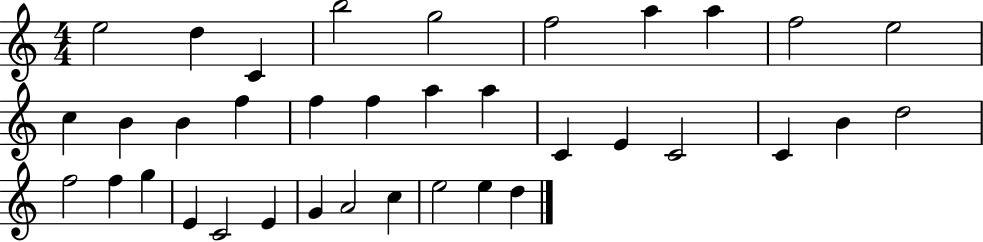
E5/h D5/q C4/q B5/h G5/h F5/h A5/q A5/q F5/h E5/h C5/q B4/q B4/q F5/q F5/q F5/q A5/q A5/q C4/q E4/q C4/h C4/q B4/q D5/h F5/h F5/q G5/q E4/q C4/h E4/q G4/q A4/h C5/q E5/h E5/q D5/q